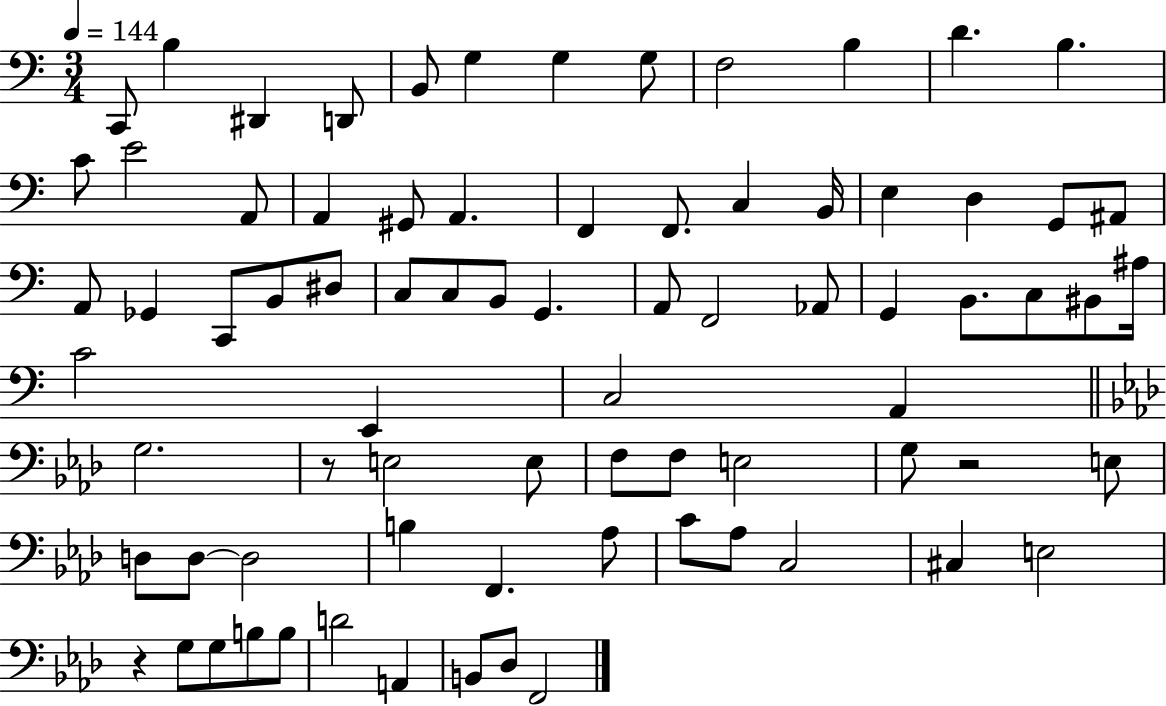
{
  \clef bass
  \numericTimeSignature
  \time 3/4
  \key c \major
  \tempo 4 = 144
  c,8 b4 dis,4 d,8 | b,8 g4 g4 g8 | f2 b4 | d'4. b4. | \break c'8 e'2 a,8 | a,4 gis,8 a,4. | f,4 f,8. c4 b,16 | e4 d4 g,8 ais,8 | \break a,8 ges,4 c,8 b,8 dis8 | c8 c8 b,8 g,4. | a,8 f,2 aes,8 | g,4 b,8. c8 bis,8 ais16 | \break c'2 e,4 | c2 a,4 | \bar "||" \break \key f \minor g2. | r8 e2 e8 | f8 f8 e2 | g8 r2 e8 | \break d8 d8~ d2 | b4 f,4. aes8 | c'8 aes8 c2 | cis4 e2 | \break r4 g8 g8 b8 b8 | d'2 a,4 | b,8 des8 f,2 | \bar "|."
}